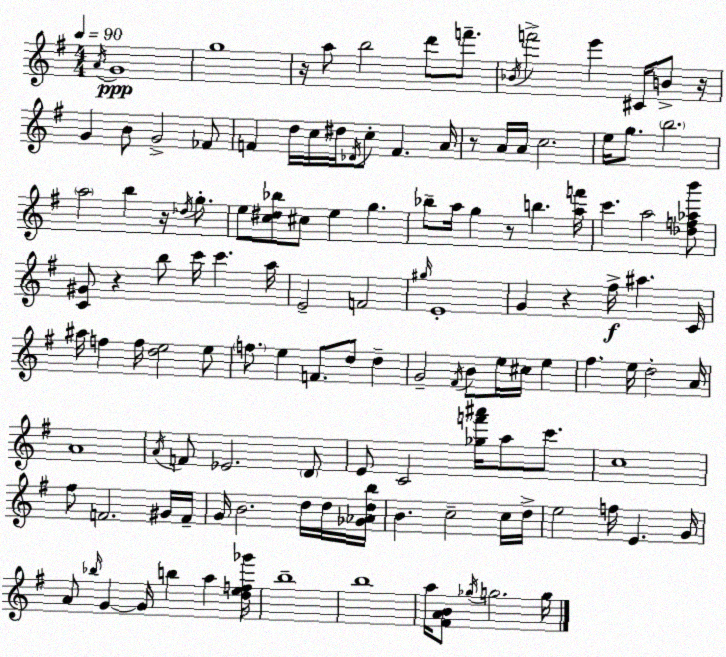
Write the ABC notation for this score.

X:1
T:
M:4/4
L:1/8
Q:1/4=90
K:Em
{/A/2} !ppp!G8 | g8 | z/2 a b4 d' !tenuto!=f'3/2 | {/_B/2} !accent!=f'4 e'2 ^C/2 !accent!=B z/2 |
G2 B !accent!G4 _F | =F2 d/2 c/2 ^d/2 {/_D/2} .c =F3 A/2 | z A/2 A/2 c6 | e/2 g3/2 b6 |
a4 b2 z/2 {/_d/2} .g3/2 | e [c^d_b] ^c e2 g3 | !tenuto!_b a/2 g2 z =b3 [a=f']/2 | c'3 a4 [_d=f_ab'] |
[C^G] z2 b c'/2 c'3 a/2 | !tenuto!E4 =F4 | {^g/2} .E8 | G2 z2 !f!!accent!f/2 ^a3 C/2 |
^a/2 =f2 =f/2 [de]4 e | =f3/2 e2 =F3/2 d !tenuto!d2 | !tenuto!G4 {/F/2} B e/2 ^c/2 e2 | f3 e/2 .d4 A/2 |
A8 | {/A/2} =F _E6 D | E C4 [_g=f'^a']/2 =a c'3/2 | c8 |
f =F6 ^G/2 !tenuto!=F/2 | G/2 B6 d/2 d/2 [_G_Adb]/2 | B3 !tenuto!c4 c/2 !accent!d/2 | e4 =f/2 E3 G/2 |
A {_b/2} G2- G/2 =b2 a2 [de=f_g']/2 | !tenuto!b8 | b8 | a/2 [FAB] {/_g/2} =g6 =g/2 |]